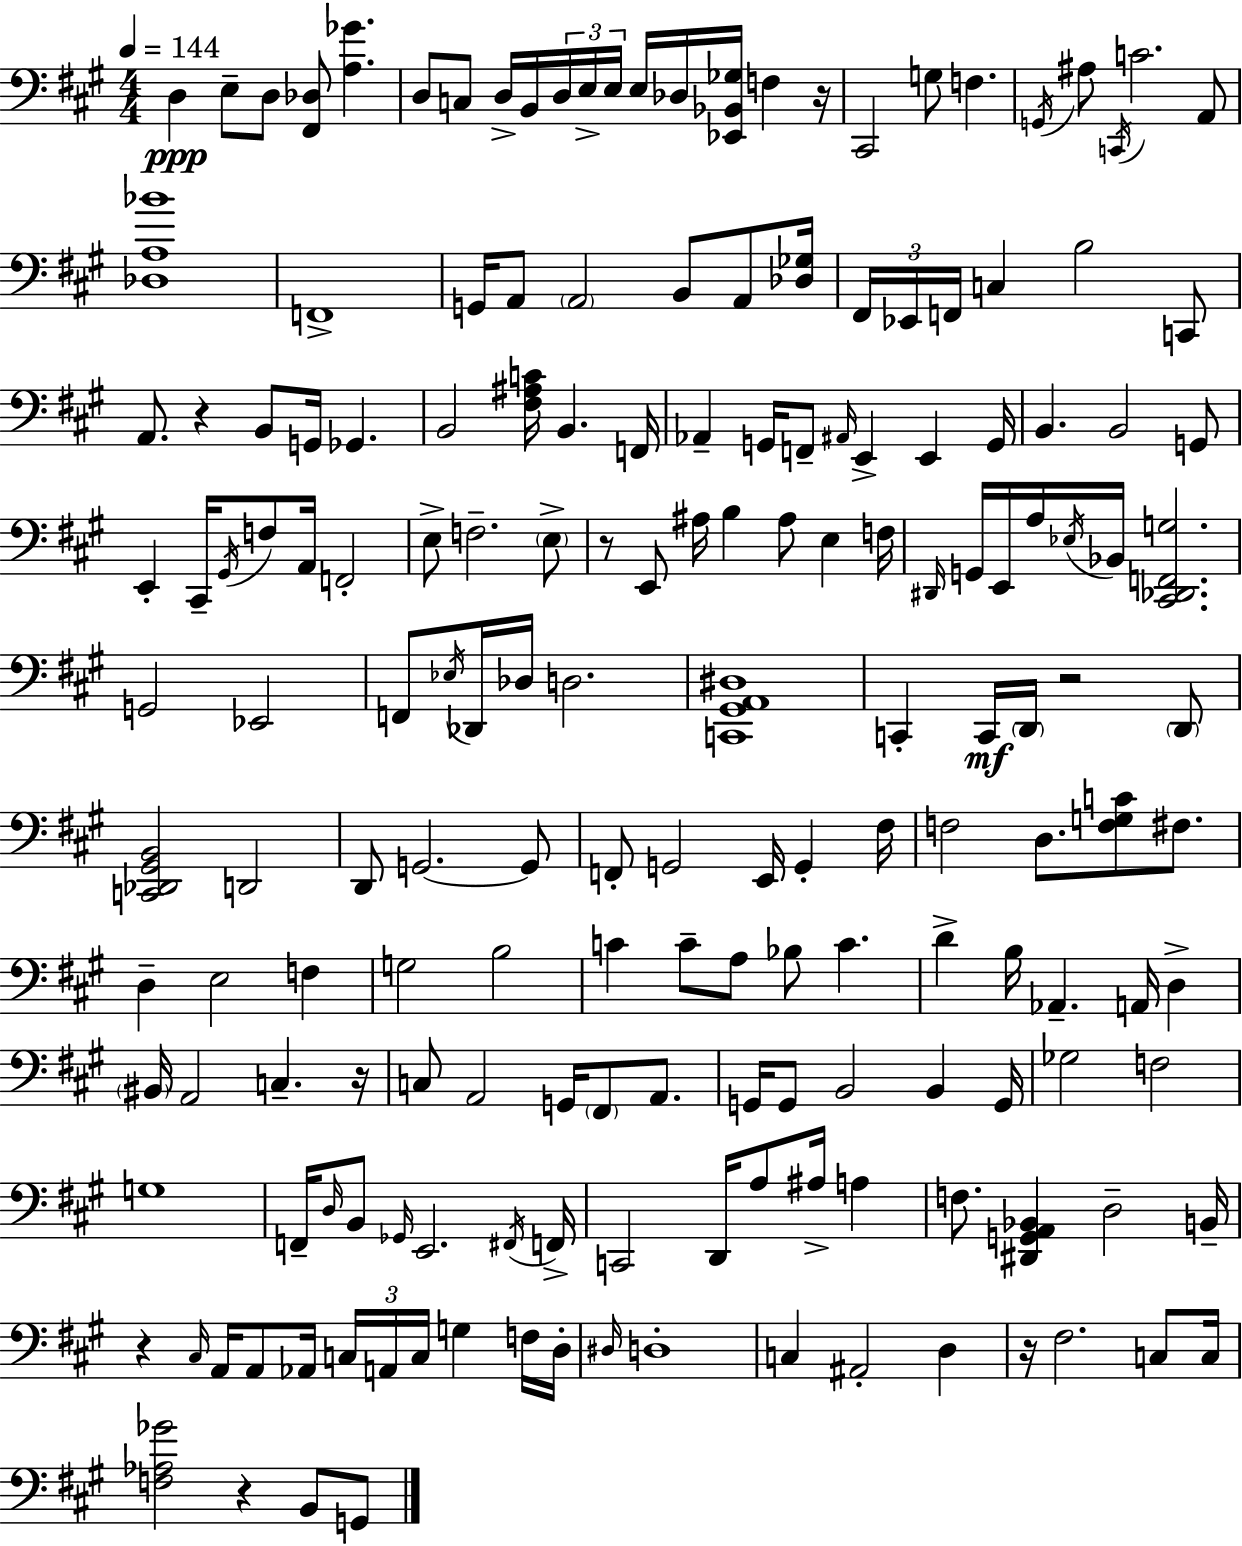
X:1
T:
M:4/4
L:1/8
Q:1/4=144
K:A clef=bass
!ppp!D,2 !tenuto!E, D, [F,,_D,] [A,_G]3 | D, =C, !accent!D,/2 B,,/2 (3D,/2 !accent!E,/2 E,/2 E,/2 _D,/2 [_E,,_B,,_G,]/2 =F,2 z/2 | C,,4 =G, =F,3 | {/=G,,/2} ^A, {/=C,,/2} =C6 =A,, |
[_D,A,_B]8 | !accent!=F,,8 | =G,,/2 A,, A,,4 B,, A,, [_D,_G,]/2 | (3F,,/2 _E,,/2 =F,,/2 =C,2 B,4 =C,, |
A,,3/2 z2 B,, =G,,/2 _G,,3 | B,,4 [F,^A,=C]/2 B,,3 =F,,/2 | !tenuto!_A,,2 =G,,/2 !tenuto!=F,, {^A,,/2} !accent!E,,2 E,,2 =G,,/2 | B,,3 B,,4 =G,, |
.E,,2 !tenuto!C,,/2 {/G,,/2} =F, A,,/2 .=F,,4 | !accent!E, !tenuto!=F,6 !accent!E, | z E,, ^A,/2 B,2 ^A, E,2 =F,/2 | {^D,,/2} =G,,/2 E,,/2 A,/2 {/_E,/2} _B,,/2 [C,,_D,,=F,,=G,]6 |
=G,,4 _E,,4 | =F,, {/_E,/2} _D,,/2 _D,/2 =D,6 | [=C,,G,,A,,^D,]8 | .=C,,2 !mf!=C,,/2 D,,/2 z4 D,, |
[=C,,_D,,G,,B,,]4 =D,,4 | D,, =G,,6- =G,, | .=F,, =G,,4 E,,/2 .=G,,2 ^F,/2 | =F,4 D,3/2 [=F,=G,=C] ^F,3/2 |
!tenuto!D,2 E,4 =F,2 | =G,4 B,4 | =C2 !tenuto!=C A, _B, =C3 | !accent!D2 B,/2 !tenuto!_A,,3 =A,,/2 !accent!D,2 |
^B,,/2 A,,4 !tenuto!=C,3 z/2 | =C, A,,4 =G,,/2 F,, A,,3/2 | =G,,/2 =G,, B,,4 B,,2 =G,,/2 | _G,4 =F,4 |
=G,8 | !tenuto!=F,,/2 {D,/2} B,, {_G,,/2} E,,6 {/^F,,/2} !accent!=F,,/2 | =C,,4 D,,/2 A, !accent!^A,/2 =A,2 | =F,3/2 [^D,,=G,,A,,_B,,]2 !tenuto!=D,4 !tenuto!=B,,/2 |
z2 {C,/2} A,,/2 A,, _A,,/2 (3=C,/2 =A,,/2 =C,/2 =G,2 =F,/2 .D,/2 | {^D,/2} .=D,8 | =C,2 .^A,,4 D,2 | z/2 F,6 =C, =C,/2 |
[=F,_A,_G]4 z2 B,, =G,, |]